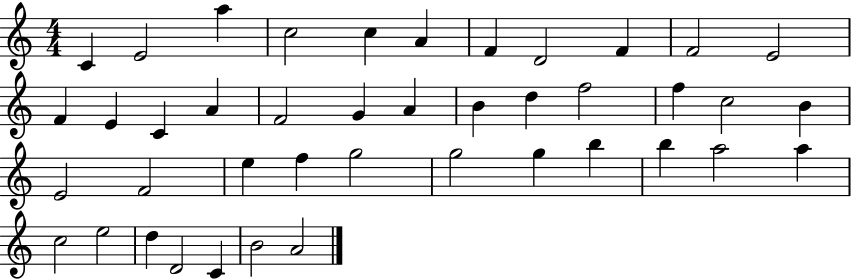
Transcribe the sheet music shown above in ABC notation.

X:1
T:
M:4/4
L:1/8
K:C
C2 E4 a2 | c4 c2 A2 | F2 D4 F2 | F4 E4 |
F2 E2 C2 A2 | F4 G2 A2 | B2 d2 f4 | f2 c4 B2 |
E4 F4 | e2 f2 g4 | g4 g2 b2 | b2 a4 a2 |
c4 e4 | d2 D4 C2 | B4 A4 |]